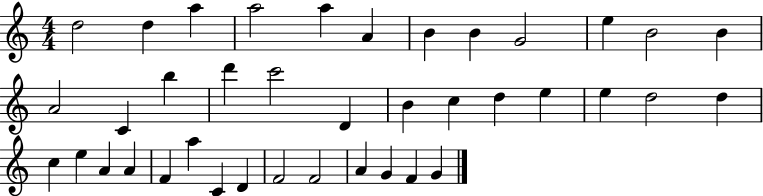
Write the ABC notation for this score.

X:1
T:
M:4/4
L:1/8
K:C
d4 d2 a2 | a4 a2 A2 | B2 B2 G4 | e2 B4 B2 |
A4 C2 b2 | d'2 c'4 D2 | B2 c2 d2 e2 | e2 d4 d2 |
c2 e2 A2 A2 | F2 a2 C2 D2 | F4 F4 | A2 G2 F2 G2 |]